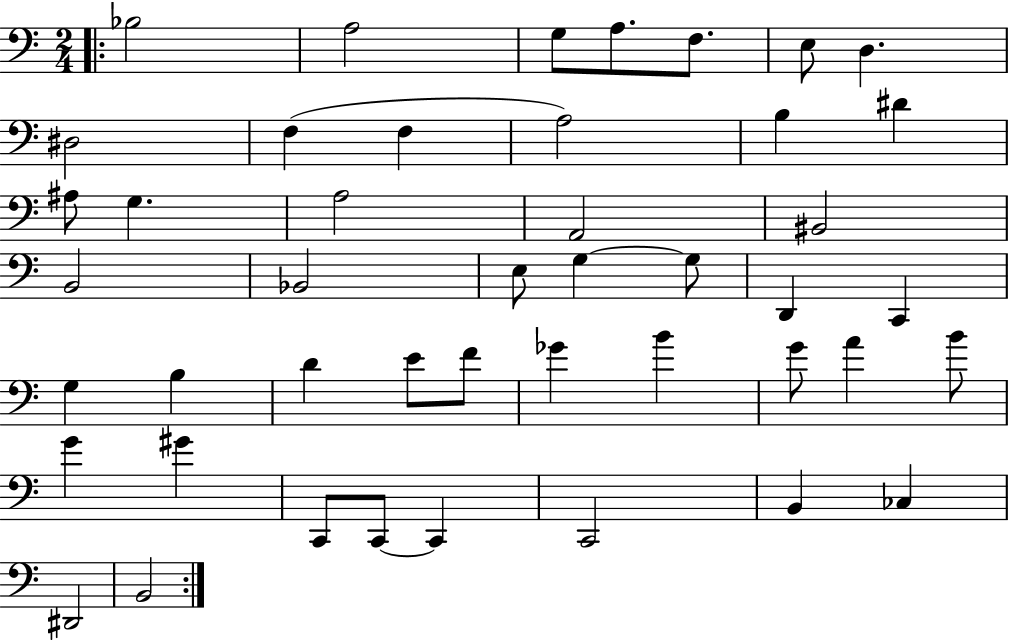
{
  \clef bass
  \numericTimeSignature
  \time 2/4
  \key c \major
  \repeat volta 2 { \bar ".|:" bes2 | a2 | g8 a8. f8. | e8 d4. | \break dis2 | f4( f4 | a2) | b4 dis'4 | \break ais8 g4. | a2 | a,2 | bis,2 | \break b,2 | bes,2 | e8 g4~ g8 | d,4 c,4 | \break g4 b4 | d'4 e'8 f'8 | ges'4 b'4 | g'8 a'4 b'8 | \break g'4 gis'4 | c,8 c,8~ c,4 | c,2 | b,4 ces4 | \break dis,2 | b,2 | }
}